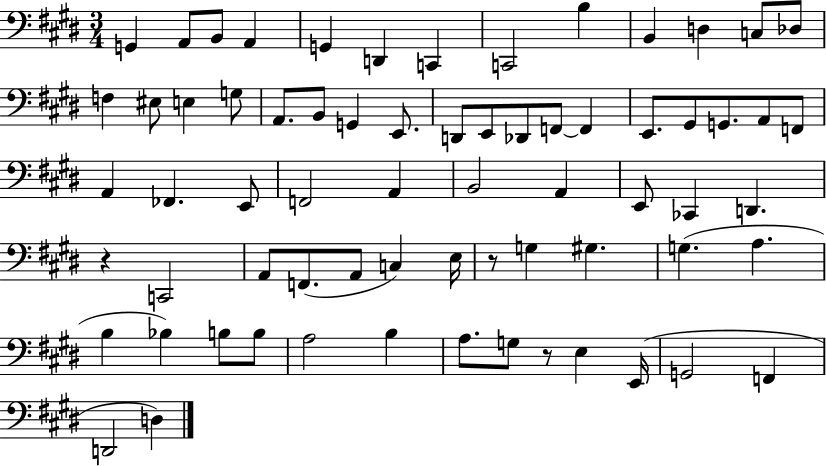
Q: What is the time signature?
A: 3/4